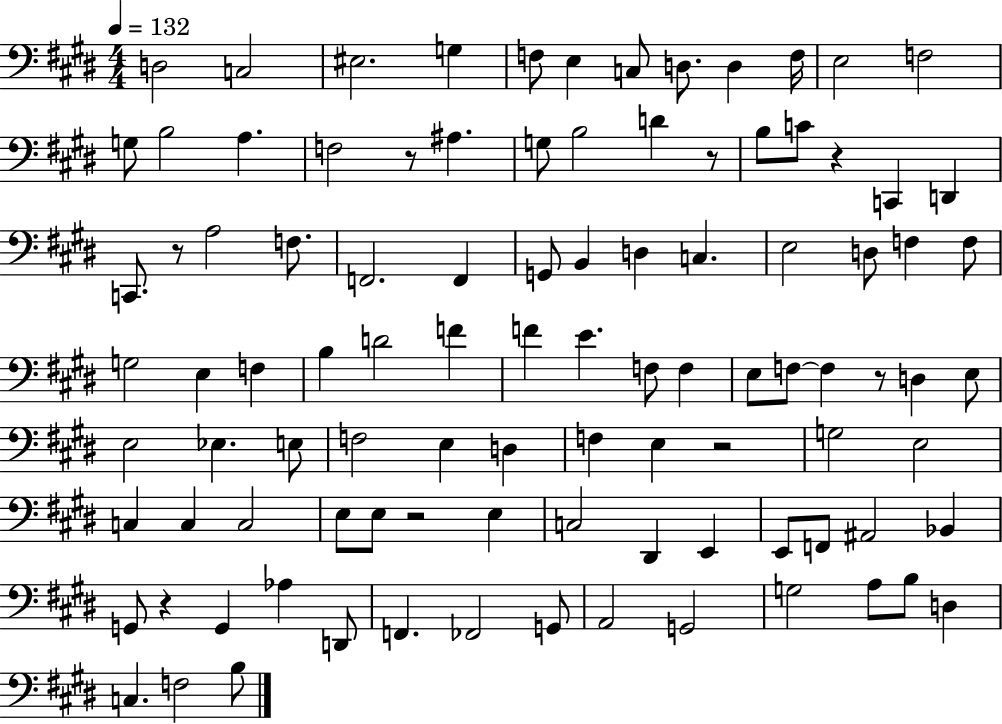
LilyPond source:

{
  \clef bass
  \numericTimeSignature
  \time 4/4
  \key e \major
  \tempo 4 = 132
  d2 c2 | eis2. g4 | f8 e4 c8 d8. d4 f16 | e2 f2 | \break g8 b2 a4. | f2 r8 ais4. | g8 b2 d'4 r8 | b8 c'8 r4 c,4 d,4 | \break c,8. r8 a2 f8. | f,2. f,4 | g,8 b,4 d4 c4. | e2 d8 f4 f8 | \break g2 e4 f4 | b4 d'2 f'4 | f'4 e'4. f8 f4 | e8 f8~ f4 r8 d4 e8 | \break e2 ees4. e8 | f2 e4 d4 | f4 e4 r2 | g2 e2 | \break c4 c4 c2 | e8 e8 r2 e4 | c2 dis,4 e,4 | e,8 f,8 ais,2 bes,4 | \break g,8 r4 g,4 aes4 d,8 | f,4. fes,2 g,8 | a,2 g,2 | g2 a8 b8 d4 | \break c4. f2 b8 | \bar "|."
}